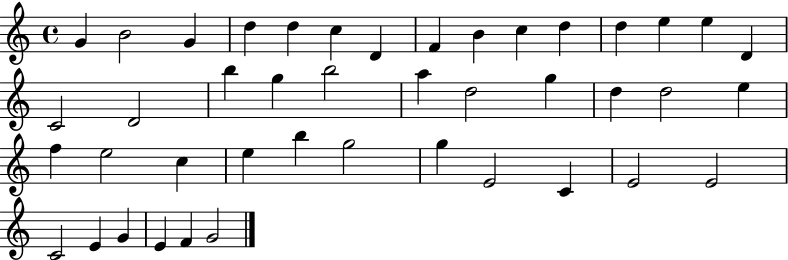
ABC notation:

X:1
T:
M:C
L:1/8
K:C
G2 B4 G2 | d2 d2 c2 D2 | F2 B2 c2 d2 | d2 e2 e2 D2 |
C4 D4 | b2 g2 b4 | a2 d4 g2 | d2 d4 e2 |
f2 e4 c2 | e2 b2 g4 | g2 E4 C2 | E4 E4 |
C4 E2 G2 | E2 F2 G4 |]